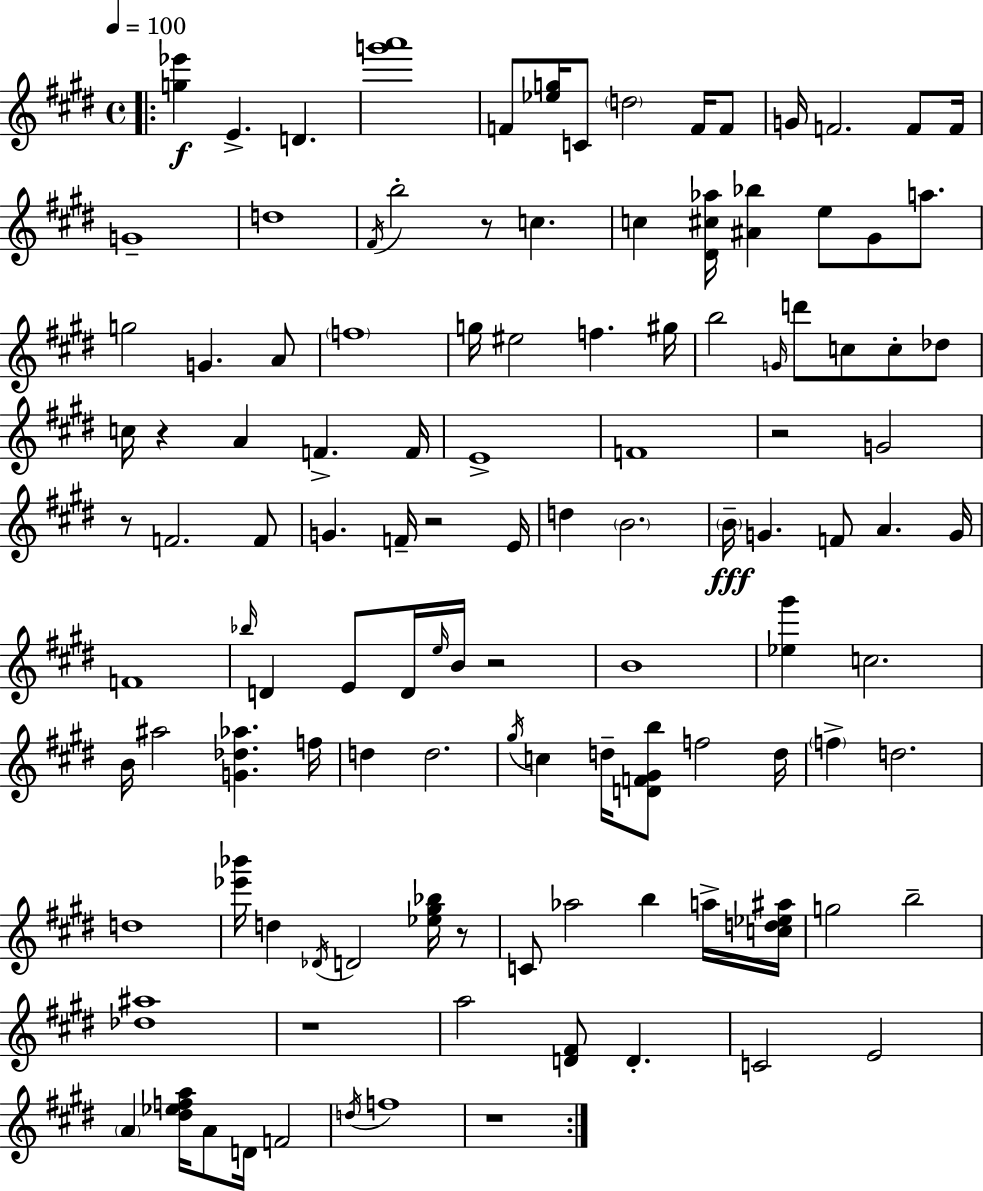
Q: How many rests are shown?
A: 9